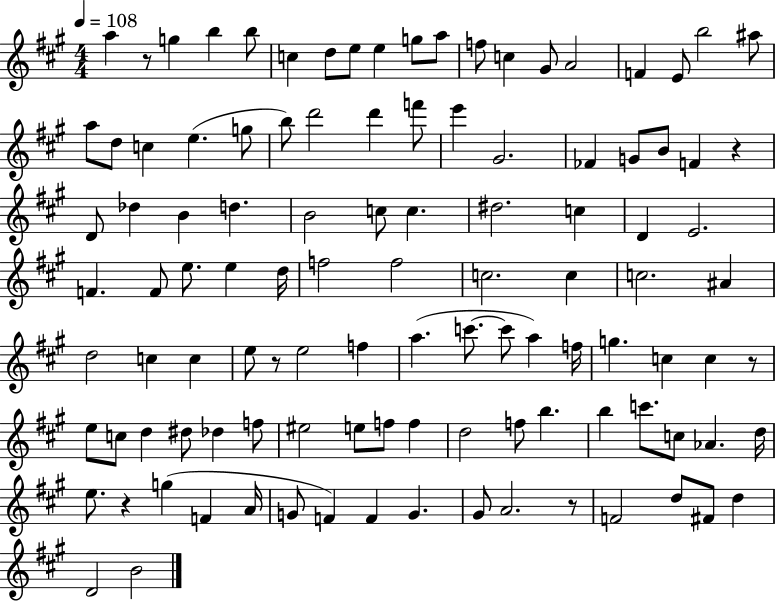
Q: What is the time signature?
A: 4/4